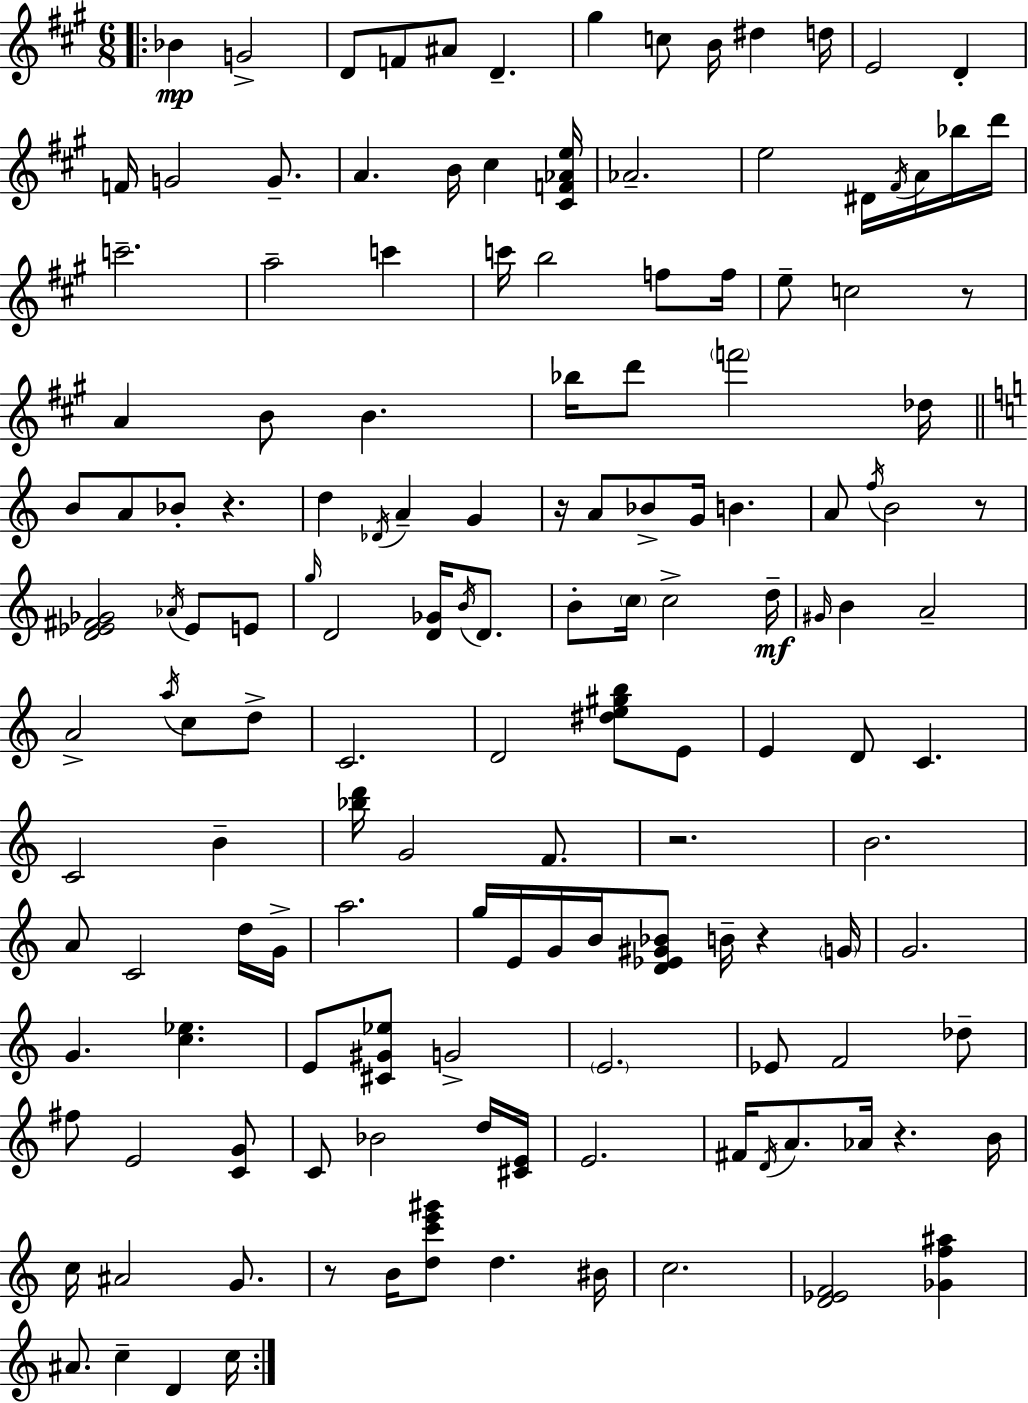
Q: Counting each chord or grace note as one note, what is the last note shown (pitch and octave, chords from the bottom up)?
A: C5